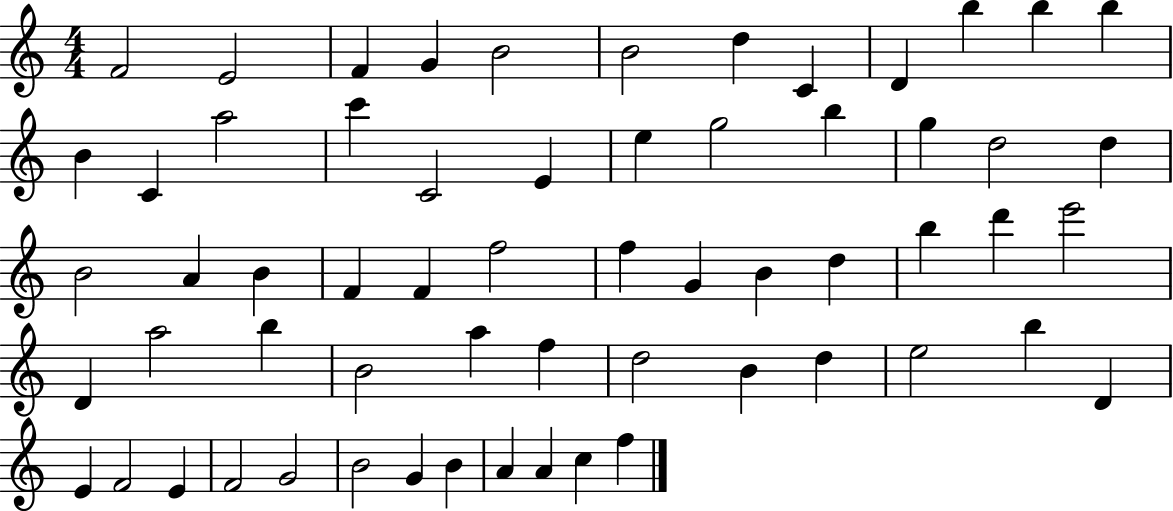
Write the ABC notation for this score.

X:1
T:
M:4/4
L:1/8
K:C
F4 E4 | F2 G2 B4 | B4 d2 C2 | D2 b2 b2 b2 |
B2 C2 a4 | c'2 C4 E2 | e2 g4 b2 | g2 d4 d2 |
B4 A2 B2 | F2 F2 f4 | f2 G2 B2 d2 | b2 d'2 e'4 |
D2 a4 b2 | B4 a2 f2 | d4 B2 d2 | e4 b2 D2 |
E2 F4 E2 | F4 G4 | B4 G2 B2 | A2 A2 c2 f2 |]